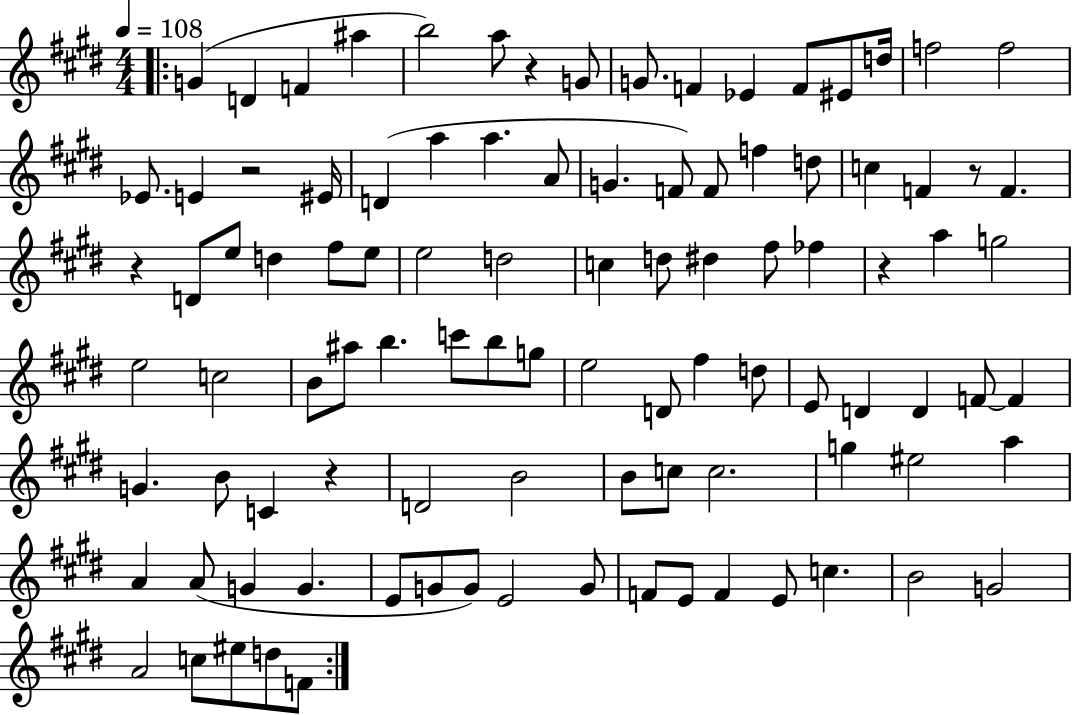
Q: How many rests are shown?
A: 6